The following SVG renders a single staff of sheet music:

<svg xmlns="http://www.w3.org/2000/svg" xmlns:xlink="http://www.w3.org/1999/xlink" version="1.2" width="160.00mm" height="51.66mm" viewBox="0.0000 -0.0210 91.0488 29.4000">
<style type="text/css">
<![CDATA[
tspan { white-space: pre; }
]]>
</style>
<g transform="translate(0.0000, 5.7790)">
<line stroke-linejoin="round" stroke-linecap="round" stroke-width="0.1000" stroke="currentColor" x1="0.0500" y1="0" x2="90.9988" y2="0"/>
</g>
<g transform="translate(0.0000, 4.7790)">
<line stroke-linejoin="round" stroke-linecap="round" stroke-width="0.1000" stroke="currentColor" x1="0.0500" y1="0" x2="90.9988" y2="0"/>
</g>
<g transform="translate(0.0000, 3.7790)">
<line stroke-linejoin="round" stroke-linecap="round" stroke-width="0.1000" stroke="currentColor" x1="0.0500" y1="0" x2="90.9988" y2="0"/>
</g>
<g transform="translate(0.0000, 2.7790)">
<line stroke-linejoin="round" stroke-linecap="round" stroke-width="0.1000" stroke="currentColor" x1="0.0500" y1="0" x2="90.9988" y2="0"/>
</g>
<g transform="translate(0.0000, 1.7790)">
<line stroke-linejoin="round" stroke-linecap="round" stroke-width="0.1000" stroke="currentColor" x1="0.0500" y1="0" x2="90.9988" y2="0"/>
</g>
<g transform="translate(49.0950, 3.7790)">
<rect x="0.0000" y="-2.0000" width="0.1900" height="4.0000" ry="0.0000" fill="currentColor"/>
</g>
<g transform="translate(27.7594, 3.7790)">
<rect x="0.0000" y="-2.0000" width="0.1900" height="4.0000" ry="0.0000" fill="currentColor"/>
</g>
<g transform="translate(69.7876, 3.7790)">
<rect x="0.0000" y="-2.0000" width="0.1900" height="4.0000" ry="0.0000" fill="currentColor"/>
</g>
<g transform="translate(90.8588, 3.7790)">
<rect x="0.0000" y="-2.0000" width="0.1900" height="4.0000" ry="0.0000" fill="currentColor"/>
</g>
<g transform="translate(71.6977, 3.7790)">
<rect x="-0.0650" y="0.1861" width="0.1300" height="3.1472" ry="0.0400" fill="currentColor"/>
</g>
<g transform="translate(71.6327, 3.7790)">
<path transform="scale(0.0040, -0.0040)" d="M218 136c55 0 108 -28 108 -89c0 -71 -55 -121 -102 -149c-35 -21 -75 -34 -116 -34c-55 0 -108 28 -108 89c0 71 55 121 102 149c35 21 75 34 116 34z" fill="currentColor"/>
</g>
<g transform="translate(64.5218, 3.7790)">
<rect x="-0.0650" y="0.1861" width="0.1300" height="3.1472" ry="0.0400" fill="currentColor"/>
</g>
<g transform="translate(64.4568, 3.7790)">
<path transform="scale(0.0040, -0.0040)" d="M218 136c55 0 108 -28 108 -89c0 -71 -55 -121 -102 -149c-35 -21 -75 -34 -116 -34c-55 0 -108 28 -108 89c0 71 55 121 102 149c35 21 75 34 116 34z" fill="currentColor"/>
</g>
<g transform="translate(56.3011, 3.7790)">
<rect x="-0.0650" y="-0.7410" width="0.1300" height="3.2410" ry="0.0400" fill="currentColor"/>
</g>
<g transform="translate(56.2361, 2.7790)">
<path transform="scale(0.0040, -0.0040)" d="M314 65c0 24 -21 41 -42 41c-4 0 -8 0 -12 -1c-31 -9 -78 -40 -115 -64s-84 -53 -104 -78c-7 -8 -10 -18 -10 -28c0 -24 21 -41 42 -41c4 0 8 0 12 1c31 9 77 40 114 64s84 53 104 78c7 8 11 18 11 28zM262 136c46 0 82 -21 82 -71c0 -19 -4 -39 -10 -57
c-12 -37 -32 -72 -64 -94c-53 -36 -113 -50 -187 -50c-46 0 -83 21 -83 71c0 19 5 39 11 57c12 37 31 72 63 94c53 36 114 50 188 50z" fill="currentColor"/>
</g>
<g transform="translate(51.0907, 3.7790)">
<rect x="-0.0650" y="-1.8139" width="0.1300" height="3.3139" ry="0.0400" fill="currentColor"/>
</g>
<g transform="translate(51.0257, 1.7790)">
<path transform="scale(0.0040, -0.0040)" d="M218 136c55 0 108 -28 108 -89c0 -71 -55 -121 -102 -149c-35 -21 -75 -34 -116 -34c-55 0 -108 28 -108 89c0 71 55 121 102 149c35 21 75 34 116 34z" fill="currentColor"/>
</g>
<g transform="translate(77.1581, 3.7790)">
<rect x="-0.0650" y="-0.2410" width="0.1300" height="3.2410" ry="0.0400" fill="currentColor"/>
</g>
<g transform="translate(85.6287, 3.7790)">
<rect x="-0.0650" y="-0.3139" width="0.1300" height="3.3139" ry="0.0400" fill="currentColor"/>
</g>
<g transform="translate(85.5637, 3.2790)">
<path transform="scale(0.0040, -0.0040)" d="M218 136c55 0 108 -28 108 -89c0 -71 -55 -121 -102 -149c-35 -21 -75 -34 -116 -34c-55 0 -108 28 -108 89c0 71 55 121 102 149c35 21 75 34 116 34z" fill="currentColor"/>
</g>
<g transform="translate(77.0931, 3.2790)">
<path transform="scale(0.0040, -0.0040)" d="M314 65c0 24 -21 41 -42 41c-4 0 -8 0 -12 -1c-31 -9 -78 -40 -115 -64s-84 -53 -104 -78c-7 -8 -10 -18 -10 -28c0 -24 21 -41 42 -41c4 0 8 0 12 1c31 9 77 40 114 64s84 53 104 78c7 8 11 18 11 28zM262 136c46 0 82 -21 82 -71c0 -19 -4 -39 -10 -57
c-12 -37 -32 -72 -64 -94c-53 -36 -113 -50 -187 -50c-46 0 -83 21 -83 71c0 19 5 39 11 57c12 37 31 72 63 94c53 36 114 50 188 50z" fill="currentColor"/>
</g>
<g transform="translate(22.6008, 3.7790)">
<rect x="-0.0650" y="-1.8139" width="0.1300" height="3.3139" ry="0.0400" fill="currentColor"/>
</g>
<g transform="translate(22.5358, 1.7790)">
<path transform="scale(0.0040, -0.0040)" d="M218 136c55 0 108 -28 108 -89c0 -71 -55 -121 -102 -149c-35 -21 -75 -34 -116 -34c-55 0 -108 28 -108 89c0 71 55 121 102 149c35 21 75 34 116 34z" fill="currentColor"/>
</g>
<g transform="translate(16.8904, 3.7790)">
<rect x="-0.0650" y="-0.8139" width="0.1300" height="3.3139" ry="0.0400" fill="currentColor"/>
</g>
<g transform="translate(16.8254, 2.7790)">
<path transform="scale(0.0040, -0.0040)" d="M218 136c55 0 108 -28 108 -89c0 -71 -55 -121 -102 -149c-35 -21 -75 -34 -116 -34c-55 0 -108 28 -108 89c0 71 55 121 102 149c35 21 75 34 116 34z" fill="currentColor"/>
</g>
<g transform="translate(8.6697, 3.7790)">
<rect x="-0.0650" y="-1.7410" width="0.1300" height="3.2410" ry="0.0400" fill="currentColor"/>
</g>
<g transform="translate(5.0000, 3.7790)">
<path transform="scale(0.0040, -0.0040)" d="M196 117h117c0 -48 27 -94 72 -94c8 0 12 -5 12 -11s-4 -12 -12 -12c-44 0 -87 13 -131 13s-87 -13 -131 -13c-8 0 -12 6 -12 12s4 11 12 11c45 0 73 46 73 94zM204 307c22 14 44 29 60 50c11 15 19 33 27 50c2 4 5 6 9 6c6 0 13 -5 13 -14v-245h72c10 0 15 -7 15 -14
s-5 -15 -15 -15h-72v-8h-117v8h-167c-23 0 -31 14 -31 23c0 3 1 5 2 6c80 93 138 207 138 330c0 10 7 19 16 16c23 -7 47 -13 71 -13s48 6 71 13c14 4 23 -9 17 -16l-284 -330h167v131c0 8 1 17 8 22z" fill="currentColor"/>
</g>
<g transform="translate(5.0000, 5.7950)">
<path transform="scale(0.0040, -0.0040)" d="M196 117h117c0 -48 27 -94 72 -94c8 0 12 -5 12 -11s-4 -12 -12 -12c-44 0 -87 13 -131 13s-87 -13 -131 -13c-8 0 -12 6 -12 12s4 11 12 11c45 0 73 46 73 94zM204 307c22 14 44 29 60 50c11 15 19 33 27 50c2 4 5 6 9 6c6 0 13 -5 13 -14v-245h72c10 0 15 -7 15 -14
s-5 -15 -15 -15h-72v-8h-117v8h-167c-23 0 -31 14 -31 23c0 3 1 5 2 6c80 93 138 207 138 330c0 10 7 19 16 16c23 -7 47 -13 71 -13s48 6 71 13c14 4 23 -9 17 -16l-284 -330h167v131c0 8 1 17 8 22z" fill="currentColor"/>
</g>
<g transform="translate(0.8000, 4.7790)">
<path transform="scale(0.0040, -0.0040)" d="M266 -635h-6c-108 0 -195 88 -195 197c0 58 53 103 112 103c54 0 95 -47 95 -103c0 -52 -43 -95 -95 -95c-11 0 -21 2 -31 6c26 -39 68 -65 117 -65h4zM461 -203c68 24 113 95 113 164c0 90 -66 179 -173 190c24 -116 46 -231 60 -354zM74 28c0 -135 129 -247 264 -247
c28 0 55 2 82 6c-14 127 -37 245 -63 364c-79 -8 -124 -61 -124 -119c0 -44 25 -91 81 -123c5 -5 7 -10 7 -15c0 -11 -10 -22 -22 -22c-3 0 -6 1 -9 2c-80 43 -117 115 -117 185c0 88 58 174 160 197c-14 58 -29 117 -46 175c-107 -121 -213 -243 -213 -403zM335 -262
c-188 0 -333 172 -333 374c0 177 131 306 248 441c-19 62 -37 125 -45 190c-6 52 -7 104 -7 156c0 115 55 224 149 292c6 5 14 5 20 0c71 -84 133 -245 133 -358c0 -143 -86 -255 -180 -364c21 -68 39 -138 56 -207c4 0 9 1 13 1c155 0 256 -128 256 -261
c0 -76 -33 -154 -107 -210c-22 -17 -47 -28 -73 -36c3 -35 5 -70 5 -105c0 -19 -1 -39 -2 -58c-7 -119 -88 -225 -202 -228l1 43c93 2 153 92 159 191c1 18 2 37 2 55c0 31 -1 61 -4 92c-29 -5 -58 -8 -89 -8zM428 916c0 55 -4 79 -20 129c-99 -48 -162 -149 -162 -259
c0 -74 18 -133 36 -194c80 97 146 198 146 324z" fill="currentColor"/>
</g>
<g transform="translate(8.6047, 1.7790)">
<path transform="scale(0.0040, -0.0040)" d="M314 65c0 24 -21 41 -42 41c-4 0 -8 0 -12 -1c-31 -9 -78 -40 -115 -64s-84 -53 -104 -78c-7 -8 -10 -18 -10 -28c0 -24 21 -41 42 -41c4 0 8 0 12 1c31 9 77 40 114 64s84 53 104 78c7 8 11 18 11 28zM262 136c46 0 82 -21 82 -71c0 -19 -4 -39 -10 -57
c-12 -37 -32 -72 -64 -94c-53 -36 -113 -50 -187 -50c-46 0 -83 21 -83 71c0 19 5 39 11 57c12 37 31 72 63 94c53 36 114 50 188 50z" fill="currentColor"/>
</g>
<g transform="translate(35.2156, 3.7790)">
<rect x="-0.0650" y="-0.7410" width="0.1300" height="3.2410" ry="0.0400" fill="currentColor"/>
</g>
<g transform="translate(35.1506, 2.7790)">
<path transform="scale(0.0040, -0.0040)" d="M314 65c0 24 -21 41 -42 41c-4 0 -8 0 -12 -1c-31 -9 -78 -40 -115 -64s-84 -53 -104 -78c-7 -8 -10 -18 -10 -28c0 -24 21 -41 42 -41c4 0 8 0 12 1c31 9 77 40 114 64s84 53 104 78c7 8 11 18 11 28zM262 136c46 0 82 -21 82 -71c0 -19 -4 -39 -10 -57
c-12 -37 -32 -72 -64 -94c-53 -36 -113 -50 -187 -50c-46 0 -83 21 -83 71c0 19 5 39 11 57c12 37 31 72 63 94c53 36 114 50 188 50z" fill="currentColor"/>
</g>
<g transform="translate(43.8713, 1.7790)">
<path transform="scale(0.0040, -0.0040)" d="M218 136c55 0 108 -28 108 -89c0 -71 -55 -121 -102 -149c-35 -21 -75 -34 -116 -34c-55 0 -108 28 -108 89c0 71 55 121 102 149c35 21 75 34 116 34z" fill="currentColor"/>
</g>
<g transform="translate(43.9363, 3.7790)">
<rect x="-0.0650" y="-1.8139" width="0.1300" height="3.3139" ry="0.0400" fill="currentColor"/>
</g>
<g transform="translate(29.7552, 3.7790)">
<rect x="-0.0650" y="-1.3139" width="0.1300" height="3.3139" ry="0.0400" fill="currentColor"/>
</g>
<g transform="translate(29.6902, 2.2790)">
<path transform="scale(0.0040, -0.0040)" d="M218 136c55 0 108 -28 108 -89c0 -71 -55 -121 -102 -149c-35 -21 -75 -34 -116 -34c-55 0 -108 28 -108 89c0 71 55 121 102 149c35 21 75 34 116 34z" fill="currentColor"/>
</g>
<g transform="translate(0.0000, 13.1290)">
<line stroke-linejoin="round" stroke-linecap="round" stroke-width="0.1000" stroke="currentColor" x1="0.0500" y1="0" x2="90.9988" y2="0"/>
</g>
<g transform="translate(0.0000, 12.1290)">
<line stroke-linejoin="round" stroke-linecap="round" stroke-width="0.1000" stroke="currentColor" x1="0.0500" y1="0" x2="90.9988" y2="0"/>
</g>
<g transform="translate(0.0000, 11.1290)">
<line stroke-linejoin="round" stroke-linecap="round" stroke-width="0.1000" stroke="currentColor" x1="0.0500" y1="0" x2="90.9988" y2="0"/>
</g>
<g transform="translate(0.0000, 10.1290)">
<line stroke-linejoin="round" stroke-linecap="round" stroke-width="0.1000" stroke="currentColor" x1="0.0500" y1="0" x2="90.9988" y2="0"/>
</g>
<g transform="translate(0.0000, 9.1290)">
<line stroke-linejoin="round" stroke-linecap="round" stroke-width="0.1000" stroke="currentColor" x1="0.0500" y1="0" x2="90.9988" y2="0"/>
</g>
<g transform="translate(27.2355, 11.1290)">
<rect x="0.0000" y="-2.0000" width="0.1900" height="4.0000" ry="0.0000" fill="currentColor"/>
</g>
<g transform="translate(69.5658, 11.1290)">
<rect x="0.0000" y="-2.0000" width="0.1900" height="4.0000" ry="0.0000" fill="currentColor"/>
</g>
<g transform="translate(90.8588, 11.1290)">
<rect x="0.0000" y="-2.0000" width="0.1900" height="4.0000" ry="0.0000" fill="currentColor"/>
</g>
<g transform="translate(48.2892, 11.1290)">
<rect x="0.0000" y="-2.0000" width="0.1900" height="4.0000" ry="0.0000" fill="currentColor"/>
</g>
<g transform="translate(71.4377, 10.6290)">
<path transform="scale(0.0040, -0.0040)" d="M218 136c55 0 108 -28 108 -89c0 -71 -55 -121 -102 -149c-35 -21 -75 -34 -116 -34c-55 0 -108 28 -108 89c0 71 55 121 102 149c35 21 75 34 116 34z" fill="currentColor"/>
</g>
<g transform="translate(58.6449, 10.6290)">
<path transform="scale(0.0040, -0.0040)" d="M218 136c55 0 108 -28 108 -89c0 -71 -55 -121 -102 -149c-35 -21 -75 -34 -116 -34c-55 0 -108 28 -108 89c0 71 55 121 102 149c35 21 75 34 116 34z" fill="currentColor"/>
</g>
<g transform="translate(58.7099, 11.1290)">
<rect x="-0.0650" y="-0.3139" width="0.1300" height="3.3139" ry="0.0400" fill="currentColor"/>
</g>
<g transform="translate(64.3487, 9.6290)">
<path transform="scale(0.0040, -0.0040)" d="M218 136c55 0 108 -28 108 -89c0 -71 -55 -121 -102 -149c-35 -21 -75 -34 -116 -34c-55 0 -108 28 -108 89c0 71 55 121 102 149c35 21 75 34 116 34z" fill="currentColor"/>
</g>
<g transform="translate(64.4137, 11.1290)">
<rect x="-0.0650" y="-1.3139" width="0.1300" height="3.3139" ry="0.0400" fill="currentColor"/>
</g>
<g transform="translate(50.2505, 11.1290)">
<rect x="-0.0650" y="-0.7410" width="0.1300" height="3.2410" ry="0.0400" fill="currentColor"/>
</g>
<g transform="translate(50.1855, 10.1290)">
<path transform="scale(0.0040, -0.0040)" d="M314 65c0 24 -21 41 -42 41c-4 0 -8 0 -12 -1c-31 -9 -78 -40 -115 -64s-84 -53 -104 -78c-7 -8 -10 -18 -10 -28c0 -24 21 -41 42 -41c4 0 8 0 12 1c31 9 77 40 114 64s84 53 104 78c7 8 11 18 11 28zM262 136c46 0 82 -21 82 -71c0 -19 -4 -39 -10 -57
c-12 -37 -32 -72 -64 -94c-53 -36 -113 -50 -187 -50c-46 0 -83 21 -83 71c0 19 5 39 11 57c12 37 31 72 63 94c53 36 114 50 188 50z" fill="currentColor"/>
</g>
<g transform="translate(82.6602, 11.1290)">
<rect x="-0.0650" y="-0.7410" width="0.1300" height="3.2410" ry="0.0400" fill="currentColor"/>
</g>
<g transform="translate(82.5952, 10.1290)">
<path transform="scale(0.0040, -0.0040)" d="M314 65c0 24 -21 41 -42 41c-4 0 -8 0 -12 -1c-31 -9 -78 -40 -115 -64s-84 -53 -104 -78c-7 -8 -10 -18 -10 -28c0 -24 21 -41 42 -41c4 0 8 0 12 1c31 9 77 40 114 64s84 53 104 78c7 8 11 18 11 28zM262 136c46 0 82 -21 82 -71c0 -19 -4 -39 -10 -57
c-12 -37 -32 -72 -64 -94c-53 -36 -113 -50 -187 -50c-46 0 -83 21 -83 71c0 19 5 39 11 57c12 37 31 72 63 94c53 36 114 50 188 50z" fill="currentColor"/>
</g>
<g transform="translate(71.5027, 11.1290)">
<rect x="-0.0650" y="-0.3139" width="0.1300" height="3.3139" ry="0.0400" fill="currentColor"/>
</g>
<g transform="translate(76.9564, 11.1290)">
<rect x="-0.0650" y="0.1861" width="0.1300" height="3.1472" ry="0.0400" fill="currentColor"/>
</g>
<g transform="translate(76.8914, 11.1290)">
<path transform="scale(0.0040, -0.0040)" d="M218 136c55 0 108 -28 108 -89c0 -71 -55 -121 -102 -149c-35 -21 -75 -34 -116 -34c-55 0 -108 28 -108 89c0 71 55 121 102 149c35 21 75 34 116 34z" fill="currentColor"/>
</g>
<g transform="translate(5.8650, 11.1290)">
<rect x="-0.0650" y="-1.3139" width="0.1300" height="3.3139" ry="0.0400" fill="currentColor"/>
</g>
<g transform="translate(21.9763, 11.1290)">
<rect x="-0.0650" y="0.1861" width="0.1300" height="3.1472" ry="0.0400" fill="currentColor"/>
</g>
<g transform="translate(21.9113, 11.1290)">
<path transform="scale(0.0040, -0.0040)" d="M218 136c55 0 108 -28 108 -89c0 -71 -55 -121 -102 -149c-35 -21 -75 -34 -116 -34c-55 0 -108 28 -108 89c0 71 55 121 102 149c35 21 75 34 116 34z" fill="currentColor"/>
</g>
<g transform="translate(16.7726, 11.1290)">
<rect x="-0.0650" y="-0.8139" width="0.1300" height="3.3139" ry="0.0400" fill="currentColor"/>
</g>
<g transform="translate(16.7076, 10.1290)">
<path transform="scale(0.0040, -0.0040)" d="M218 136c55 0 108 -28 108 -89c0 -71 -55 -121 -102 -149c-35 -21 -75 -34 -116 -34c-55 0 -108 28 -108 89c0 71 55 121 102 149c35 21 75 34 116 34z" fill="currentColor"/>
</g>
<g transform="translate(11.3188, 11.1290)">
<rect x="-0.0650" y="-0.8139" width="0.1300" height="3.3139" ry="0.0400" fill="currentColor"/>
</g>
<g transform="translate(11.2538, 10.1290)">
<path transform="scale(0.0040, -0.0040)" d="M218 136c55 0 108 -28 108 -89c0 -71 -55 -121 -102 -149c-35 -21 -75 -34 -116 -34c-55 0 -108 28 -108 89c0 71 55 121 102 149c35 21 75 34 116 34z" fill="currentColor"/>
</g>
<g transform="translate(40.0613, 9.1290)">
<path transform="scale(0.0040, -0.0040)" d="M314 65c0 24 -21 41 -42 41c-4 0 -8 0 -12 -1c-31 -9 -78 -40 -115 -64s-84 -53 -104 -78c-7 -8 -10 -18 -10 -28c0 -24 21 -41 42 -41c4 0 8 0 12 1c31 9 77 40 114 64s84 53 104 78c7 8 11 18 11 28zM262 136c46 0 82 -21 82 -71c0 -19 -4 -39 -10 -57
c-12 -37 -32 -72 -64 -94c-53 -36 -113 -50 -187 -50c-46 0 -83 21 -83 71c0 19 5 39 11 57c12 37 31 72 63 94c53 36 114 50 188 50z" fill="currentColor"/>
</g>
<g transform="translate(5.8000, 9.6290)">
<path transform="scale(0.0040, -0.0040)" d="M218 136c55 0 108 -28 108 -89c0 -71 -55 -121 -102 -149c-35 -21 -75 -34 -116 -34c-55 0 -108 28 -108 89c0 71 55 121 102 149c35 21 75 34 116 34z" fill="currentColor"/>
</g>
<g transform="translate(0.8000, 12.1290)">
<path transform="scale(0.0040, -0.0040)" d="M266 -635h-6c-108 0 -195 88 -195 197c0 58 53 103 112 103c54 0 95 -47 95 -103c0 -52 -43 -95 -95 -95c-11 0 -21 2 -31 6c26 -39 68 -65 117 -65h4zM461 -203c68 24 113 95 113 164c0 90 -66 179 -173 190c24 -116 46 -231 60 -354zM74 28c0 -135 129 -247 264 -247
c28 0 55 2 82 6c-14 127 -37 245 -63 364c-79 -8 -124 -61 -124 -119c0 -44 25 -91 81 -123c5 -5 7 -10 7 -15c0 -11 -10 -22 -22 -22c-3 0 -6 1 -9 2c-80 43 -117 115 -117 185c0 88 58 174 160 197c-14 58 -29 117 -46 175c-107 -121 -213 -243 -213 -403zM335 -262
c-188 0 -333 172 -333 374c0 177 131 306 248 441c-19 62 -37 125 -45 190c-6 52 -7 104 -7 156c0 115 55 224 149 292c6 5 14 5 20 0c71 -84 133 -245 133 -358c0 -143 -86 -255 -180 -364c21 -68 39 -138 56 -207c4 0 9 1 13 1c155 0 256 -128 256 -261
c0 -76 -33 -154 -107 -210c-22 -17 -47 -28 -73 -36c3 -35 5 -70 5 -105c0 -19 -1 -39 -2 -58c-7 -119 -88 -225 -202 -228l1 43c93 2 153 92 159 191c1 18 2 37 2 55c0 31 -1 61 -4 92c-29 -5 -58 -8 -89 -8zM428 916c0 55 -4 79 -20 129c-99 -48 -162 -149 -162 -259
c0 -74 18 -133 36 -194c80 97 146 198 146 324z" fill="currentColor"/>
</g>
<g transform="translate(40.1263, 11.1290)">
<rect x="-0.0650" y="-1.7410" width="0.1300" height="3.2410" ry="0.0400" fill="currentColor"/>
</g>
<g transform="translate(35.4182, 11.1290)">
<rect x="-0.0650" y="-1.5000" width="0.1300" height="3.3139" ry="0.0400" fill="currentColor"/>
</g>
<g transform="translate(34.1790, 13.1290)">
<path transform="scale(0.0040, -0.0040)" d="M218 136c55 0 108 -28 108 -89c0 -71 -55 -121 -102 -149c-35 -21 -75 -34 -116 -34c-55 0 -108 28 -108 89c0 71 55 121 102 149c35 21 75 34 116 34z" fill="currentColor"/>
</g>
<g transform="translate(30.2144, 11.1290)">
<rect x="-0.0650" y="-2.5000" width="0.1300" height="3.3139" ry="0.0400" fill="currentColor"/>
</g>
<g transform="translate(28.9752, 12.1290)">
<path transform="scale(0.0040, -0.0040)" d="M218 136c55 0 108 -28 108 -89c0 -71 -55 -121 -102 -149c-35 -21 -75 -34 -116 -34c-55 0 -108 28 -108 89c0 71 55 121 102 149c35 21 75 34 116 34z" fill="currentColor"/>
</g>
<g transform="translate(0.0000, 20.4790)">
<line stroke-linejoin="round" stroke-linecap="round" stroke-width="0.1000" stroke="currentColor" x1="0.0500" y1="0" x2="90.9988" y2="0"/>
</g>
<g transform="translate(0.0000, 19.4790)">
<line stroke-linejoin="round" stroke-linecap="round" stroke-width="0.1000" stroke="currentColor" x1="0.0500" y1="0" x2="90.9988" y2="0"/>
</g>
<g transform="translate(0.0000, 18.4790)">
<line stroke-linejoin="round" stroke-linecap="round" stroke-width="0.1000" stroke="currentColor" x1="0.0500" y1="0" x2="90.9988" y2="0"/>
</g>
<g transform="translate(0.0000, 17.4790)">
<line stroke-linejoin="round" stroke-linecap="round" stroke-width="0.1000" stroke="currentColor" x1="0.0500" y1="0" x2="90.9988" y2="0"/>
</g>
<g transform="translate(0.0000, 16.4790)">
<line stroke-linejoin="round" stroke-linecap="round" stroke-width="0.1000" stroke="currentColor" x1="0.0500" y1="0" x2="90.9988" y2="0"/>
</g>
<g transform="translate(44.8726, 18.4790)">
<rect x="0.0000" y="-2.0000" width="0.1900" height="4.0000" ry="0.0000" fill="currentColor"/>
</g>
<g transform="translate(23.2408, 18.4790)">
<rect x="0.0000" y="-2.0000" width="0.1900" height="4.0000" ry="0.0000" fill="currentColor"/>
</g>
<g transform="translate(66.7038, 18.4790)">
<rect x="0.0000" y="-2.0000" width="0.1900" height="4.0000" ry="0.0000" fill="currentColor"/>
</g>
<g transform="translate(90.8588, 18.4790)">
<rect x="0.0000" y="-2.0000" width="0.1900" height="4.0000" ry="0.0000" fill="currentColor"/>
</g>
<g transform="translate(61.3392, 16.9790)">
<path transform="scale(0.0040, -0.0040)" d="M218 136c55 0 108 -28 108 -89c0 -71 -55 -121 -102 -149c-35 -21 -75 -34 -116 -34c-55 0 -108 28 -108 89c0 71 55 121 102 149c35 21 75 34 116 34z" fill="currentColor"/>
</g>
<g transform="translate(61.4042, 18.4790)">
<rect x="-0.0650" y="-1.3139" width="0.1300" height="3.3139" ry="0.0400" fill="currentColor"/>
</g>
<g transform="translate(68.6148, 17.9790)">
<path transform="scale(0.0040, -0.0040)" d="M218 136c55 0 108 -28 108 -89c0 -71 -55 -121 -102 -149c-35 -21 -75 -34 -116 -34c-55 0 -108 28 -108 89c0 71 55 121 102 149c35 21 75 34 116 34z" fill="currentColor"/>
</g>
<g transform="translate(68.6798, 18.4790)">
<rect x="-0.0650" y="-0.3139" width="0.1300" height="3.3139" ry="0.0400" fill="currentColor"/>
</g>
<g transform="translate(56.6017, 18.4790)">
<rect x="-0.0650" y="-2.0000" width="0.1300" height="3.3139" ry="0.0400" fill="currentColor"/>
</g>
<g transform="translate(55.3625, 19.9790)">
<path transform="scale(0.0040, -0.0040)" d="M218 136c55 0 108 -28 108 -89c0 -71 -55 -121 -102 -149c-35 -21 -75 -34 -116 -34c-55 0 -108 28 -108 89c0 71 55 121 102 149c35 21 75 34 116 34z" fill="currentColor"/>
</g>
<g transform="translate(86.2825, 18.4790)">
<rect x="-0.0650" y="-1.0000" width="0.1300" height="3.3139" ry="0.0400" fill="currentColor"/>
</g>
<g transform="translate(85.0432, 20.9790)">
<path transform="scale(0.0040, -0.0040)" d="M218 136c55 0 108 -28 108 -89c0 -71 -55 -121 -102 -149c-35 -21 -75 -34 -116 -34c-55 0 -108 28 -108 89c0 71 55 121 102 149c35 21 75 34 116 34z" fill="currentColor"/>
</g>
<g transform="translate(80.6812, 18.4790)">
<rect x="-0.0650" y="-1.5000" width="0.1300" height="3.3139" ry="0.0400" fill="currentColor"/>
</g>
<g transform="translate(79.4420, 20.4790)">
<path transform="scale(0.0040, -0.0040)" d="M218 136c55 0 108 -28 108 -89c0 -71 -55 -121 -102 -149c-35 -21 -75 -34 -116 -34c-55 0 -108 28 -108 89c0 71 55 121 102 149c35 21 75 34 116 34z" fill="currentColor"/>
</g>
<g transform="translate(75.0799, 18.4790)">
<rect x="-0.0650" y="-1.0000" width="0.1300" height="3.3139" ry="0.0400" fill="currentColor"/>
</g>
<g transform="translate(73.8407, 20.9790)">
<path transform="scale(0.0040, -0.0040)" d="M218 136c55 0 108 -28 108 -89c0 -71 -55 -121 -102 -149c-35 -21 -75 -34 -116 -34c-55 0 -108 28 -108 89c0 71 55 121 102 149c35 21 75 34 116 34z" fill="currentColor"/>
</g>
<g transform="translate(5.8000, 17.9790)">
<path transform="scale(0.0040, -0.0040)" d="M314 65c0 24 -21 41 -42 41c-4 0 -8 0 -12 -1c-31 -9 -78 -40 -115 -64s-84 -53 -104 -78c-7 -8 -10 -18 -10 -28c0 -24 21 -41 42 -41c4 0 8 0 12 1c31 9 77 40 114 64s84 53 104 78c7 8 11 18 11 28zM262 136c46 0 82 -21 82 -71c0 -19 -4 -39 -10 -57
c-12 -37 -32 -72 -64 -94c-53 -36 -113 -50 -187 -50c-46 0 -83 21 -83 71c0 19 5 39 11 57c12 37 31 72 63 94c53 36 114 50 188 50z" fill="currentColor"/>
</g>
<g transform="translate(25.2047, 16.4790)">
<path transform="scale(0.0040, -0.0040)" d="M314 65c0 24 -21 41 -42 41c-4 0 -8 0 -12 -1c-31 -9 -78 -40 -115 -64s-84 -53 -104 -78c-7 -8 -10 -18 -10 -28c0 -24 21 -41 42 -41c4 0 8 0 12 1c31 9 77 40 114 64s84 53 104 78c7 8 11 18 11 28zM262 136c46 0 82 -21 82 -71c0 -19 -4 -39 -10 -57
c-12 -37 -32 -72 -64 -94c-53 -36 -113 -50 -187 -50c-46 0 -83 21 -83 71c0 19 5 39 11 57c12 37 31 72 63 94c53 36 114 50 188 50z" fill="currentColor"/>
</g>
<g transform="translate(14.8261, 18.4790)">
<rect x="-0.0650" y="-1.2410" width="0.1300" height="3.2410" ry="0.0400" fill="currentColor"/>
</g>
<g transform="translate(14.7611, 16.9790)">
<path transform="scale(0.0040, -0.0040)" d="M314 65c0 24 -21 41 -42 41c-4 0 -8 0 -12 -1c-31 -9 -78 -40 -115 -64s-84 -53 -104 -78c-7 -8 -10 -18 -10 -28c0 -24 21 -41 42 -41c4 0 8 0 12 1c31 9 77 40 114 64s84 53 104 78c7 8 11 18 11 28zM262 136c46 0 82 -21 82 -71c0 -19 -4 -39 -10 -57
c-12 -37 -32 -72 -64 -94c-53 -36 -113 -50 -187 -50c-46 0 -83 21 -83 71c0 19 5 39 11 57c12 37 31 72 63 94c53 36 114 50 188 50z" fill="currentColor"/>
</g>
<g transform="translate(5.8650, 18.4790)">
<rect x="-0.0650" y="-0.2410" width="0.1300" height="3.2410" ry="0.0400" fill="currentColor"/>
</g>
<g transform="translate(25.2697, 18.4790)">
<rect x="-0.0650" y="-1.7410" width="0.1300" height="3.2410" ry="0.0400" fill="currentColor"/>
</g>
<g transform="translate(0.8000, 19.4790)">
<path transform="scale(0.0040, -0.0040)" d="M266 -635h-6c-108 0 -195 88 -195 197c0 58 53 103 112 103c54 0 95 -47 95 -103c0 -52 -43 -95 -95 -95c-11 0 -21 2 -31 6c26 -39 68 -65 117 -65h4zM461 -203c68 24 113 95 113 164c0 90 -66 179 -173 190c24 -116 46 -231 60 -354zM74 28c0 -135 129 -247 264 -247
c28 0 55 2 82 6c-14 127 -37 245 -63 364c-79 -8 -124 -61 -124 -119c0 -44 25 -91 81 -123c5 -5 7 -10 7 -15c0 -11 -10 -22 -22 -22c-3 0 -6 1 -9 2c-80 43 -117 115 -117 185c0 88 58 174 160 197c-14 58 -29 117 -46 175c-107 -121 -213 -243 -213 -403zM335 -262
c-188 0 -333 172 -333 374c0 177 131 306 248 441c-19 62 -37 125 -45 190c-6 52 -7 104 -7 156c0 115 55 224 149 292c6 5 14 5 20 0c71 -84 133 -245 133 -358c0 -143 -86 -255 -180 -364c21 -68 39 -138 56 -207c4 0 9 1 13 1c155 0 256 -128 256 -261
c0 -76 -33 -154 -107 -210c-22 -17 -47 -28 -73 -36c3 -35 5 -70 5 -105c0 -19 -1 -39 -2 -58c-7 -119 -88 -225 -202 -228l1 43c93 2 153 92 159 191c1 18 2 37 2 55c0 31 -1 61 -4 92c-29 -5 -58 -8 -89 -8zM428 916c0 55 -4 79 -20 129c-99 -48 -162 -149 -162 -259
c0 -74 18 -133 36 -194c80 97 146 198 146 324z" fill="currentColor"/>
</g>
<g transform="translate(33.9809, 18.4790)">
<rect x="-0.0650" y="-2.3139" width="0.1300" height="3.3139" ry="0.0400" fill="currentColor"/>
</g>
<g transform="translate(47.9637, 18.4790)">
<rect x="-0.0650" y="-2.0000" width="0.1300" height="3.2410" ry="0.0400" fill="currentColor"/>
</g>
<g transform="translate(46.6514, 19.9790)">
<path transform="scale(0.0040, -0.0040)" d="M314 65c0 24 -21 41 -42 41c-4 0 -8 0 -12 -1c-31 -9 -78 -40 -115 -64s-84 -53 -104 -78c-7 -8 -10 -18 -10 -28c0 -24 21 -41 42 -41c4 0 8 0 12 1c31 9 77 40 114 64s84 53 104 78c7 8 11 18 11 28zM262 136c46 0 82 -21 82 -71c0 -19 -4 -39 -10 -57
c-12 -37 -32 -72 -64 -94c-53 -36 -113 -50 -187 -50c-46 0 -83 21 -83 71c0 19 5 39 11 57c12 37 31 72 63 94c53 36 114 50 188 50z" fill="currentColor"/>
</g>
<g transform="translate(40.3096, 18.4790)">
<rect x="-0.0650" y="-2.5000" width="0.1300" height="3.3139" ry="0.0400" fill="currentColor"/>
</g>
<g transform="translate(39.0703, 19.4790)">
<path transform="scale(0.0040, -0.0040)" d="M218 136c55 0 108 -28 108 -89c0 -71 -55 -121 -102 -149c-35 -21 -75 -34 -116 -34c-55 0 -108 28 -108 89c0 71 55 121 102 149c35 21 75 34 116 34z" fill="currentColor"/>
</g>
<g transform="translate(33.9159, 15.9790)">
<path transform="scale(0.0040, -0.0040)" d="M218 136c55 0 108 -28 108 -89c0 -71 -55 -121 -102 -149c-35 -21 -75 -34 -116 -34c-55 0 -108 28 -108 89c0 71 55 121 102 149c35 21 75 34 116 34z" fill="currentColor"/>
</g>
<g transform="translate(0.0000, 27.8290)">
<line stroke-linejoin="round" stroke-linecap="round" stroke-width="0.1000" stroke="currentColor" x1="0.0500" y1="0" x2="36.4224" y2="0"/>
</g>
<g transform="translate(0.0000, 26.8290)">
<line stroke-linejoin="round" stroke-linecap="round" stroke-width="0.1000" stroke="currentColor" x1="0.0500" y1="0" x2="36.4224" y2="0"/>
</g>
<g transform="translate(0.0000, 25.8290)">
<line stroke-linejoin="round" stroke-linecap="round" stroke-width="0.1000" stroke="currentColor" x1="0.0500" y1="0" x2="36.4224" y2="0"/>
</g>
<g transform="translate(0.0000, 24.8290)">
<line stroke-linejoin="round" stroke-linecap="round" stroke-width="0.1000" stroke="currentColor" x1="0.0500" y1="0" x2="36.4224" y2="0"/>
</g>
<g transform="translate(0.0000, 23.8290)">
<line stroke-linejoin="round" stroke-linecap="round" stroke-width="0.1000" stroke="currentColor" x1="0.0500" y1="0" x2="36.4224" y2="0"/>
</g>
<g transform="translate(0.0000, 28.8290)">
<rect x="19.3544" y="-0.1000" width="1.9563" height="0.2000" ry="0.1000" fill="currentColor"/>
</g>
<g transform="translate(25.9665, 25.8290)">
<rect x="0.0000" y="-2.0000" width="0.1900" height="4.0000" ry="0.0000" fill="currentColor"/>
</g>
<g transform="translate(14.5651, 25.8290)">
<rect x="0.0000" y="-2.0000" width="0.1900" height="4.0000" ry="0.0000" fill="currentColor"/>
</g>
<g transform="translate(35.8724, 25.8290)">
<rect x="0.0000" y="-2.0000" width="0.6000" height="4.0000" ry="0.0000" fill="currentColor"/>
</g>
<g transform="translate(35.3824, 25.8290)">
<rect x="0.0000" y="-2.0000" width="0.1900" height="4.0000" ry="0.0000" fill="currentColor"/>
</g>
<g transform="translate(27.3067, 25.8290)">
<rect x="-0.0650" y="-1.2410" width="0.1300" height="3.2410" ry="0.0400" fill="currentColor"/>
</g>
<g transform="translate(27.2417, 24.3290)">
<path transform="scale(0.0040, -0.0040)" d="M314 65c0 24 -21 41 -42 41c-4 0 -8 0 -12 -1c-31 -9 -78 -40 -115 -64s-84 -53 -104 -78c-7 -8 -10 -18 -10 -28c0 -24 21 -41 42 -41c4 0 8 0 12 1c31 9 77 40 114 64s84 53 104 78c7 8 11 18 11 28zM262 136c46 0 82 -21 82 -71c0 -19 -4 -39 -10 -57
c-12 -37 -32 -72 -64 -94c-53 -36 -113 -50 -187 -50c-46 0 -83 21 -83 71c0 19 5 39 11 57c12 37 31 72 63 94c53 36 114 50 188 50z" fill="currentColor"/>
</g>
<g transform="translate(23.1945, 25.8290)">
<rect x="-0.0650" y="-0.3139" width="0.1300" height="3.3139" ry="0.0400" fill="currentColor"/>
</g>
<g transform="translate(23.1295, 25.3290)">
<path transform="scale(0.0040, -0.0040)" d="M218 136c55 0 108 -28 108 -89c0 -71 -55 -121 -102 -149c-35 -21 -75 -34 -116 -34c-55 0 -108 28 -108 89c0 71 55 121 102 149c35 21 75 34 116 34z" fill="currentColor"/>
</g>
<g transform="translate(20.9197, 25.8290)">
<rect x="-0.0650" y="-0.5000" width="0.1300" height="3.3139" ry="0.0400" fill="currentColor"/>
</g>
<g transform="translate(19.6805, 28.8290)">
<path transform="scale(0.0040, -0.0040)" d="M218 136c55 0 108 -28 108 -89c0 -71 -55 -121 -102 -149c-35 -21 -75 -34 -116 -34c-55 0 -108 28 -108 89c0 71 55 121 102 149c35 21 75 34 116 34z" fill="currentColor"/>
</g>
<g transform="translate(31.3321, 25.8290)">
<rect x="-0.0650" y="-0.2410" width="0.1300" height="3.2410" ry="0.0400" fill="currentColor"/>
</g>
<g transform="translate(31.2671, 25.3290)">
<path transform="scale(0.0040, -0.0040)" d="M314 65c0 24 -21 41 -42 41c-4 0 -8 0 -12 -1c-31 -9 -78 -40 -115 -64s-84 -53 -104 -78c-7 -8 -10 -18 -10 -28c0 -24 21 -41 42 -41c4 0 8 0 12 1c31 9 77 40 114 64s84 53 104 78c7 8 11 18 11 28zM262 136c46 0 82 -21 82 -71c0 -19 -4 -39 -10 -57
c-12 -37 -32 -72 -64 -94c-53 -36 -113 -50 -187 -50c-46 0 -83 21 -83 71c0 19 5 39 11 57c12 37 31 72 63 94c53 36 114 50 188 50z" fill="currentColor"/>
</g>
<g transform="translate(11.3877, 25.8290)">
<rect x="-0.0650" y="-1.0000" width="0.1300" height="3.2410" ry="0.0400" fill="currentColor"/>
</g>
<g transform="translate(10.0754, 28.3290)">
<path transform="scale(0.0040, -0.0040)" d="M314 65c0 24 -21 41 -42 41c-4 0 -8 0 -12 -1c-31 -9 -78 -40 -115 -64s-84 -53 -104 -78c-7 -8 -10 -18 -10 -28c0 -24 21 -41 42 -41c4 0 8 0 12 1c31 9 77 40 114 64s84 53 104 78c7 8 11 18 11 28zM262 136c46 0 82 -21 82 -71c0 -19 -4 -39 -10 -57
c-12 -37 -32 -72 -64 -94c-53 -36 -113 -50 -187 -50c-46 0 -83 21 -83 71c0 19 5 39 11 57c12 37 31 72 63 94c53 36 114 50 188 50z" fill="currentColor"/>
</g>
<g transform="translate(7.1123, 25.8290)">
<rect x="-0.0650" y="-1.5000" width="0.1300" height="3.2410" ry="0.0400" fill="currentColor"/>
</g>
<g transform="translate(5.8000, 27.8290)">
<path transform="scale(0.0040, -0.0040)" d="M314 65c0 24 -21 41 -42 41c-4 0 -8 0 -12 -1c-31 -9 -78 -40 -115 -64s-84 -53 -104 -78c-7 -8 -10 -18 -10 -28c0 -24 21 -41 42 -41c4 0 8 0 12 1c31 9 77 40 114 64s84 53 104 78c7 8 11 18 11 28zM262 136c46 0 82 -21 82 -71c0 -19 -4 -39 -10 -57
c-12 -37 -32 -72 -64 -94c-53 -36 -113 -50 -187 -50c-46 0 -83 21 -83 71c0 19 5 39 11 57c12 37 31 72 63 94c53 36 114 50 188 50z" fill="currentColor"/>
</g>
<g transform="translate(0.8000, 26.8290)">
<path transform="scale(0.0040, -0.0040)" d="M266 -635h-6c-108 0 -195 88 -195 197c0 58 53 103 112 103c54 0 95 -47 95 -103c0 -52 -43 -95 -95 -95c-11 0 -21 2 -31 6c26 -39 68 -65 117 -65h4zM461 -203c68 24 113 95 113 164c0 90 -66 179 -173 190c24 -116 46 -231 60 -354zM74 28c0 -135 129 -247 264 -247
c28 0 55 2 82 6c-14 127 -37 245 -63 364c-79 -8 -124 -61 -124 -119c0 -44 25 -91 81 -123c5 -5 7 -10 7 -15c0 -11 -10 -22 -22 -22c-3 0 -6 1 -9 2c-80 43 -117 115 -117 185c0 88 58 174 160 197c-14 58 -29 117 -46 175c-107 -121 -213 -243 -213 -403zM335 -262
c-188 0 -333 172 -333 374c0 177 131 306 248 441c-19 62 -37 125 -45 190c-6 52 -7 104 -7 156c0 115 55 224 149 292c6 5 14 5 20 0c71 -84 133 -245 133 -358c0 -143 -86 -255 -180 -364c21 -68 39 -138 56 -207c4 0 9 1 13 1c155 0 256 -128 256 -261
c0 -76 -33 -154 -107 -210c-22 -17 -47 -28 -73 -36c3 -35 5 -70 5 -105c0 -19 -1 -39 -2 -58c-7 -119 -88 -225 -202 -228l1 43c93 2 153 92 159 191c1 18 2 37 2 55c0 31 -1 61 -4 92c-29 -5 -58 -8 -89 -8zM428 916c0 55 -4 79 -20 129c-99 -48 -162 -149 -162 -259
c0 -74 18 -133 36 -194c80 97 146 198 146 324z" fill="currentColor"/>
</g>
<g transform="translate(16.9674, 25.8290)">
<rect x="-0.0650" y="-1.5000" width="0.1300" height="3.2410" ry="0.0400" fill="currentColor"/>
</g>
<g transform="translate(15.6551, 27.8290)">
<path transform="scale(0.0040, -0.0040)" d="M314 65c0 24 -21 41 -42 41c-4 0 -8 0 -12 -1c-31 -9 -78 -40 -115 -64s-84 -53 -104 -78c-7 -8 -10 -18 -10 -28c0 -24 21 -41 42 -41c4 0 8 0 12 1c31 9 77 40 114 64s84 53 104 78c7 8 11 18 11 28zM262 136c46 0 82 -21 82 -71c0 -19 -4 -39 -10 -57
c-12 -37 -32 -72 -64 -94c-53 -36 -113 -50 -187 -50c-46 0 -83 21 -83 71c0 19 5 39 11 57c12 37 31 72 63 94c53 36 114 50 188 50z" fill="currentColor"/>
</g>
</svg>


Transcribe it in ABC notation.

X:1
T:
M:4/4
L:1/8
K:C
f4 d2 f2 | e2 d4 f2 | f2 d4 B2 | B2 c4 c2 |
e2 d2 d2 B2 | G2 E2 f4 | d4 c2 e2 | c2 B2 d4 |
c4 e4 | f4 g2 G2 | F4 F2 e2 | c2 D2 E2 D2 |
E4 D4 | E4 C2 c2 | e4 c4 |]